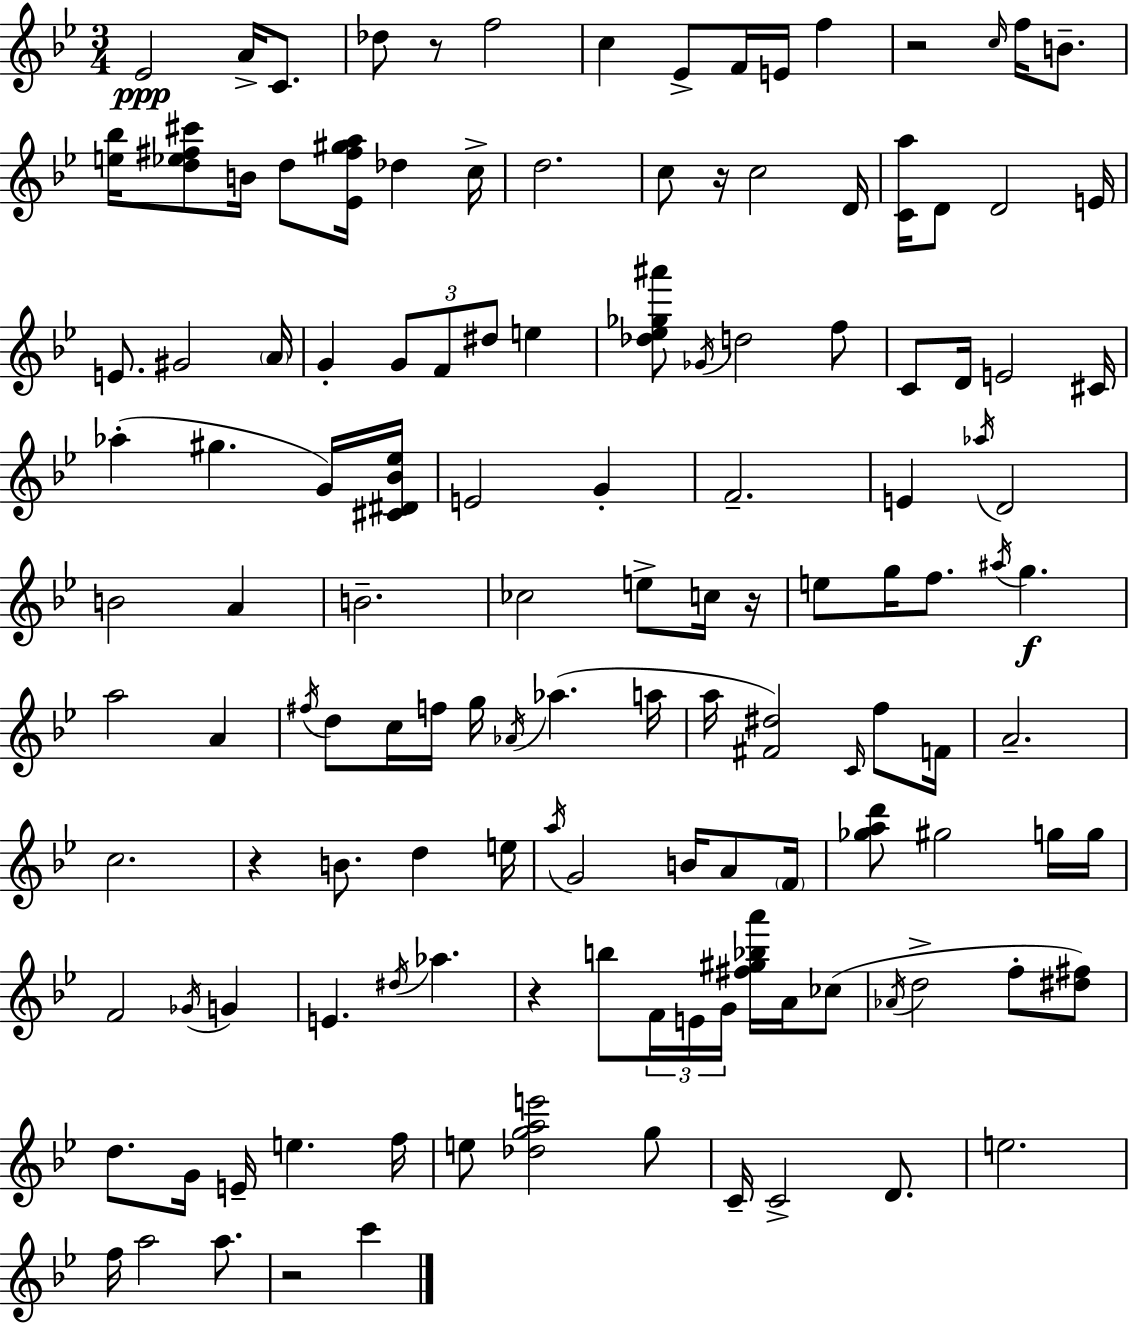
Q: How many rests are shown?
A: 7